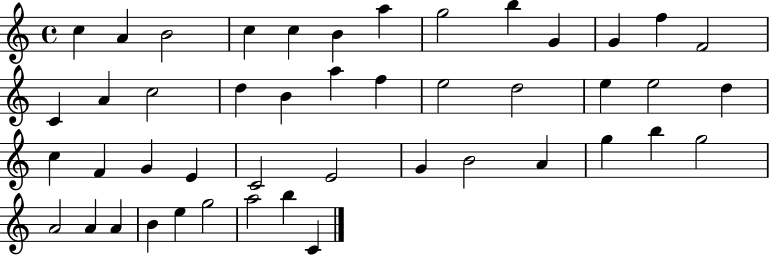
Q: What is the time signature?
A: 4/4